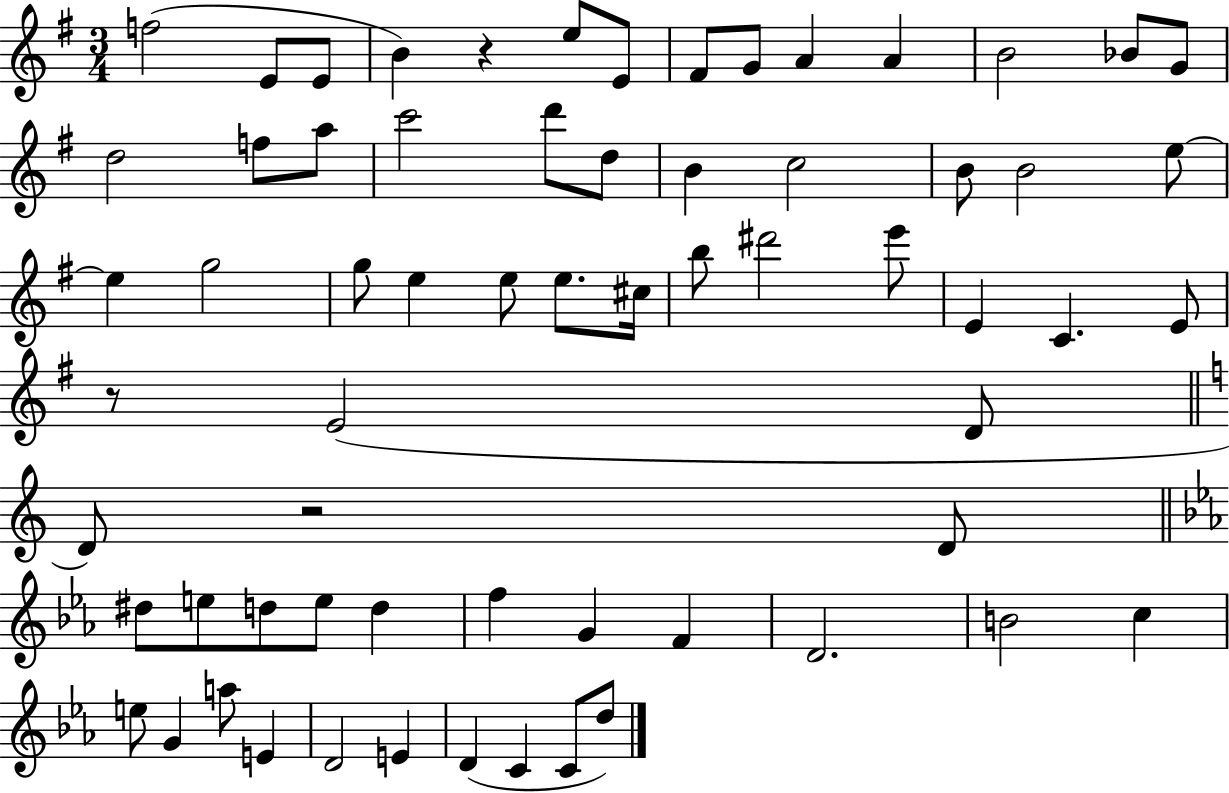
{
  \clef treble
  \numericTimeSignature
  \time 3/4
  \key g \major
  f''2( e'8 e'8 | b'4) r4 e''8 e'8 | fis'8 g'8 a'4 a'4 | b'2 bes'8 g'8 | \break d''2 f''8 a''8 | c'''2 d'''8 d''8 | b'4 c''2 | b'8 b'2 e''8~ | \break e''4 g''2 | g''8 e''4 e''8 e''8. cis''16 | b''8 dis'''2 e'''8 | e'4 c'4. e'8 | \break r8 e'2( d'8 | \bar "||" \break \key a \minor d'8) r2 d'8 | \bar "||" \break \key ees \major dis''8 e''8 d''8 e''8 d''4 | f''4 g'4 f'4 | d'2. | b'2 c''4 | \break e''8 g'4 a''8 e'4 | d'2 e'4 | d'4( c'4 c'8 d''8) | \bar "|."
}